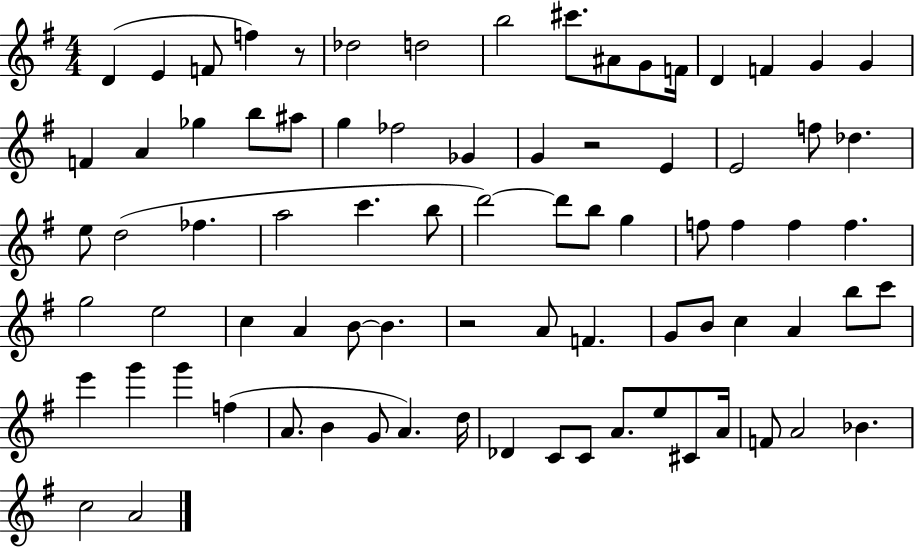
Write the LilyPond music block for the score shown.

{
  \clef treble
  \numericTimeSignature
  \time 4/4
  \key g \major
  d'4( e'4 f'8 f''4) r8 | des''2 d''2 | b''2 cis'''8. ais'8 g'8 f'16 | d'4 f'4 g'4 g'4 | \break f'4 a'4 ges''4 b''8 ais''8 | g''4 fes''2 ges'4 | g'4 r2 e'4 | e'2 f''8 des''4. | \break e''8 d''2( fes''4. | a''2 c'''4. b''8 | d'''2~) d'''8 b''8 g''4 | f''8 f''4 f''4 f''4. | \break g''2 e''2 | c''4 a'4 b'8~ b'4. | r2 a'8 f'4. | g'8 b'8 c''4 a'4 b''8 c'''8 | \break e'''4 g'''4 g'''4 f''4( | a'8. b'4 g'8 a'4.) d''16 | des'4 c'8 c'8 a'8. e''8 cis'8 a'16 | f'8 a'2 bes'4. | \break c''2 a'2 | \bar "|."
}